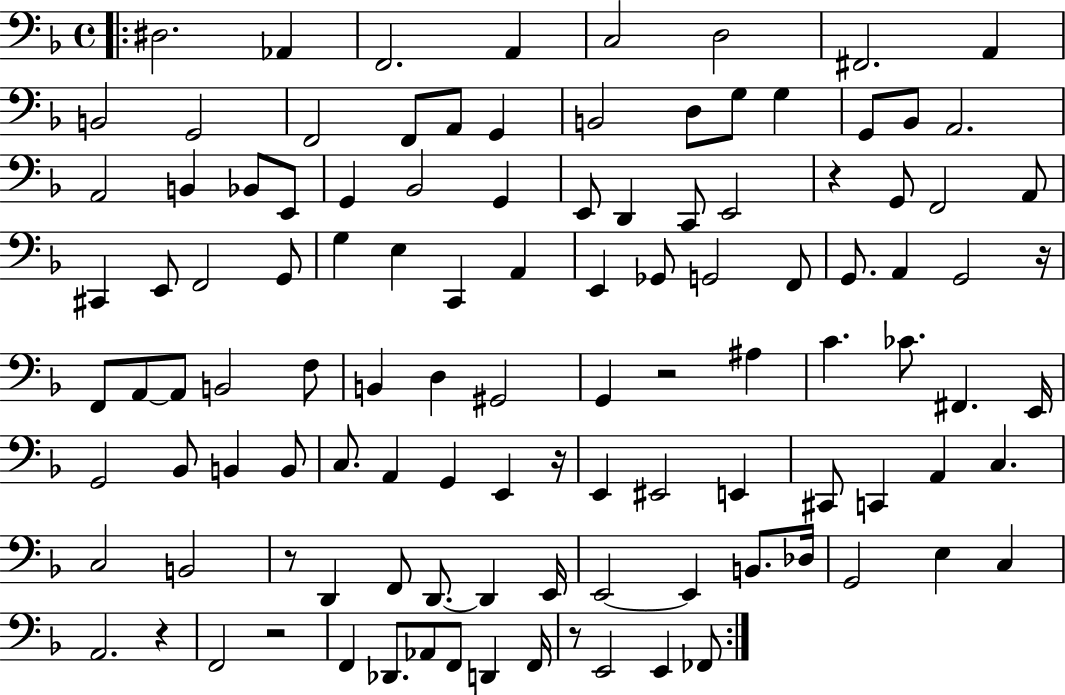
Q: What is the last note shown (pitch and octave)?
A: Fb2